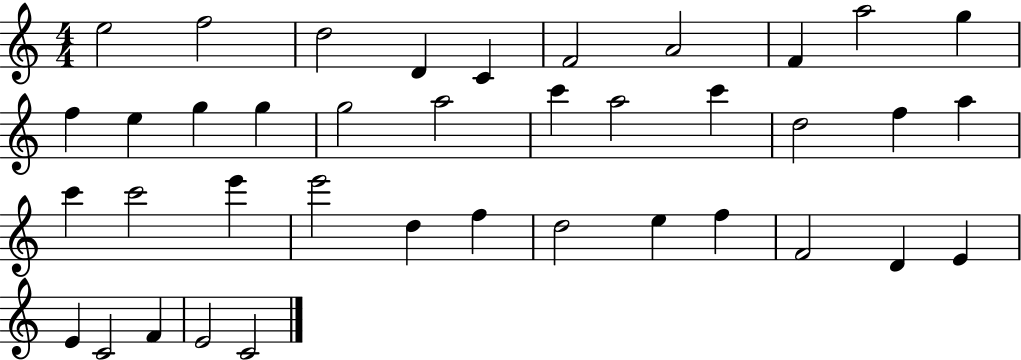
{
  \clef treble
  \numericTimeSignature
  \time 4/4
  \key c \major
  e''2 f''2 | d''2 d'4 c'4 | f'2 a'2 | f'4 a''2 g''4 | \break f''4 e''4 g''4 g''4 | g''2 a''2 | c'''4 a''2 c'''4 | d''2 f''4 a''4 | \break c'''4 c'''2 e'''4 | e'''2 d''4 f''4 | d''2 e''4 f''4 | f'2 d'4 e'4 | \break e'4 c'2 f'4 | e'2 c'2 | \bar "|."
}